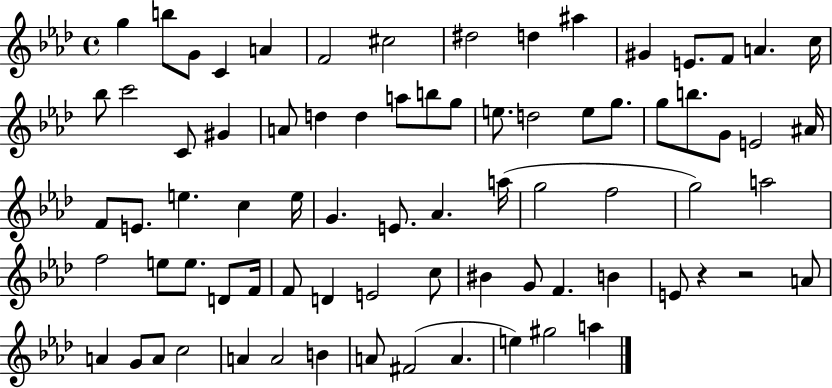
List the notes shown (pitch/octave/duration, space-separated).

G5/q B5/e G4/e C4/q A4/q F4/h C#5/h D#5/h D5/q A#5/q G#4/q E4/e. F4/e A4/q. C5/s Bb5/e C6/h C4/e G#4/q A4/e D5/q D5/q A5/e B5/e G5/e E5/e. D5/h E5/e G5/e. G5/e B5/e. G4/e E4/h A#4/s F4/e E4/e. E5/q. C5/q E5/s G4/q. E4/e. Ab4/q. A5/s G5/h F5/h G5/h A5/h F5/h E5/e E5/e. D4/e F4/s F4/e D4/q E4/h C5/e B#4/q G4/e F4/q. B4/q E4/e R/q R/h A4/e A4/q G4/e A4/e C5/h A4/q A4/h B4/q A4/e F#4/h A4/q. E5/q G#5/h A5/q